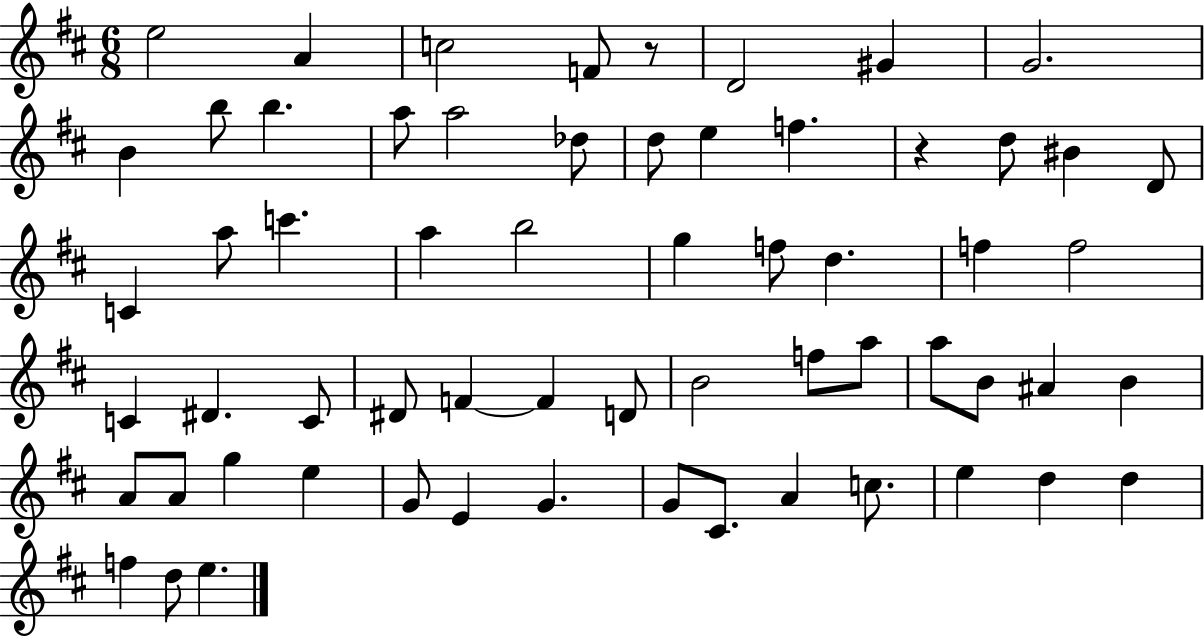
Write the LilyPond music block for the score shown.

{
  \clef treble
  \numericTimeSignature
  \time 6/8
  \key d \major
  e''2 a'4 | c''2 f'8 r8 | d'2 gis'4 | g'2. | \break b'4 b''8 b''4. | a''8 a''2 des''8 | d''8 e''4 f''4. | r4 d''8 bis'4 d'8 | \break c'4 a''8 c'''4. | a''4 b''2 | g''4 f''8 d''4. | f''4 f''2 | \break c'4 dis'4. c'8 | dis'8 f'4~ f'4 d'8 | b'2 f''8 a''8 | a''8 b'8 ais'4 b'4 | \break a'8 a'8 g''4 e''4 | g'8 e'4 g'4. | g'8 cis'8. a'4 c''8. | e''4 d''4 d''4 | \break f''4 d''8 e''4. | \bar "|."
}